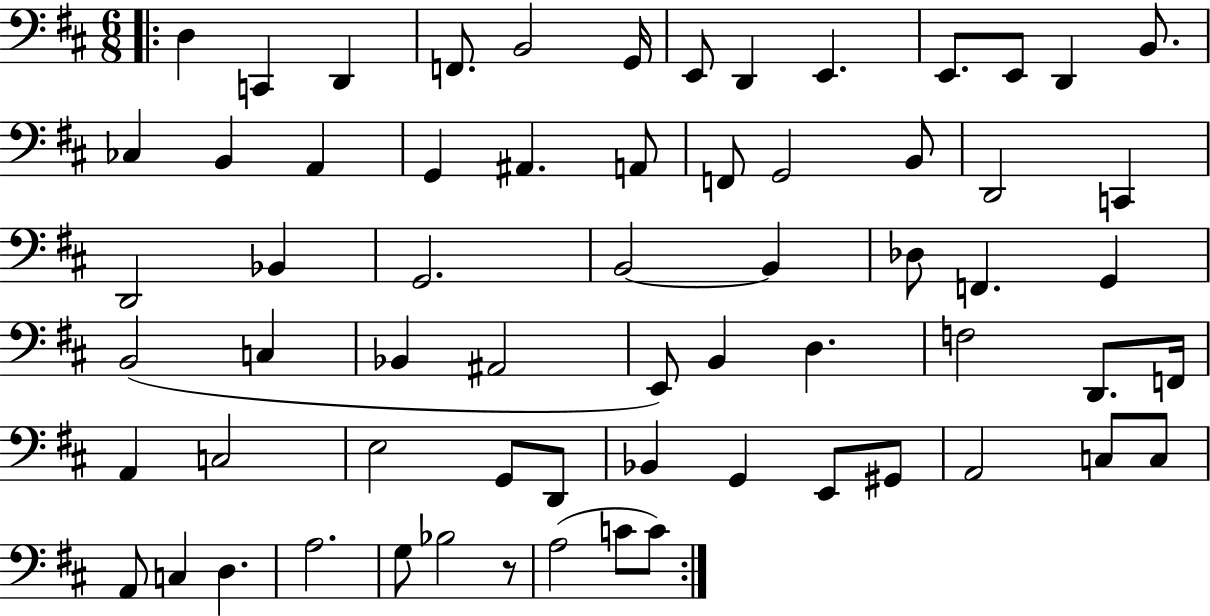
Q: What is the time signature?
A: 6/8